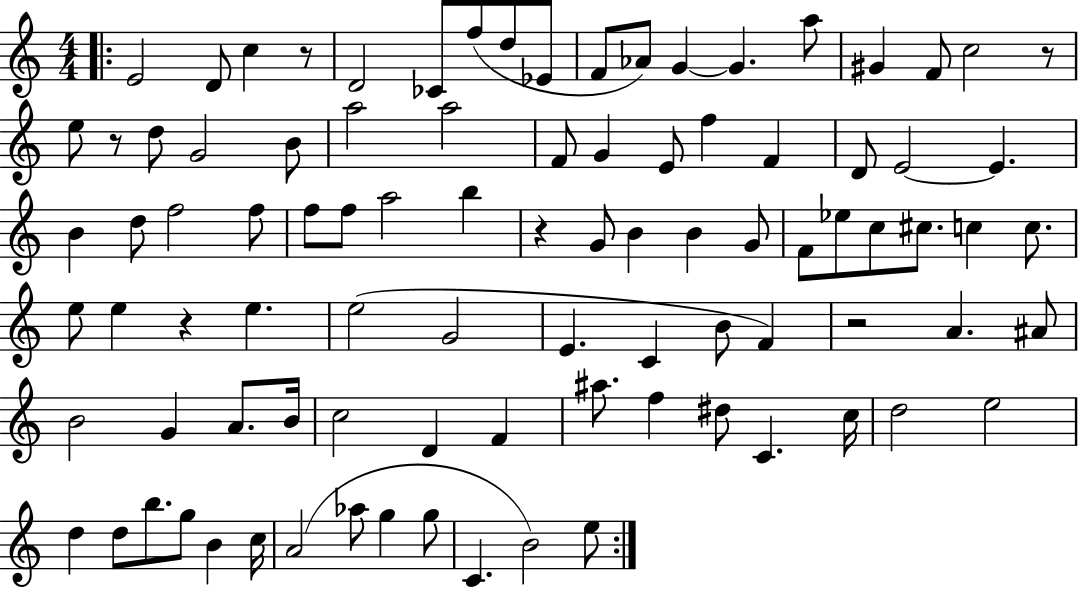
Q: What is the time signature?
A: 4/4